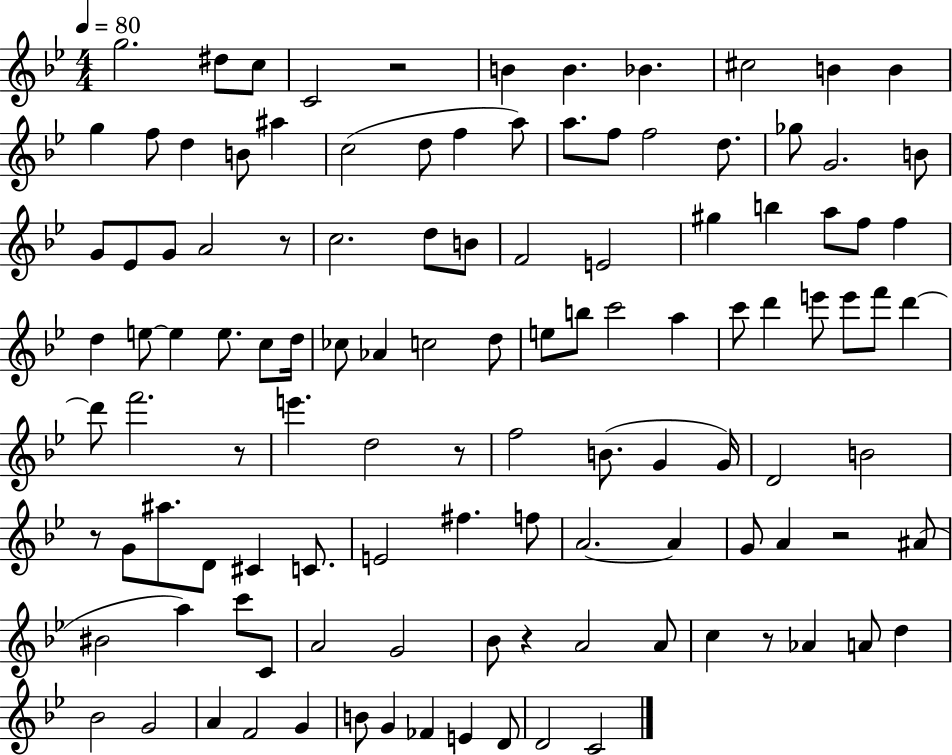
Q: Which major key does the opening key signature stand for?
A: Bb major